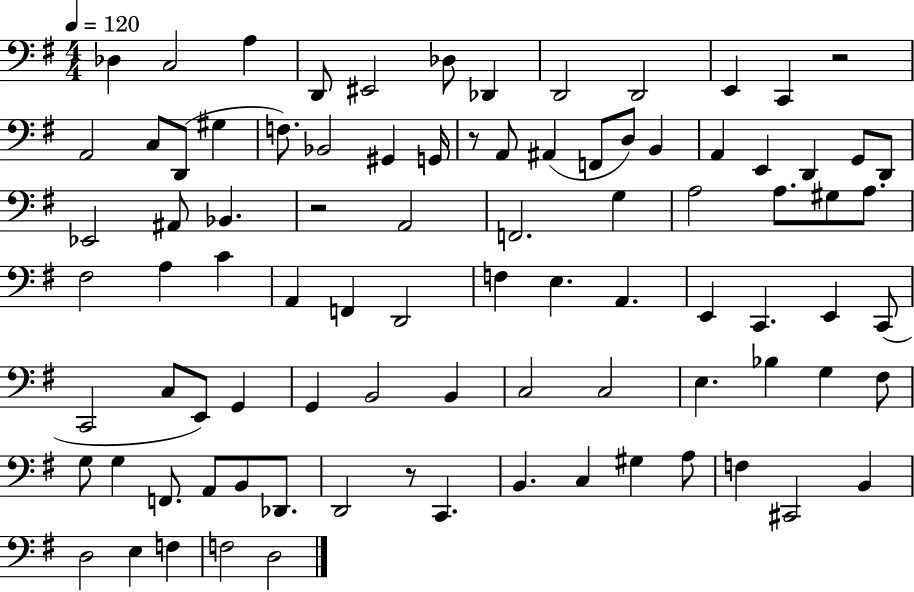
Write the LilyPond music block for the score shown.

{
  \clef bass
  \numericTimeSignature
  \time 4/4
  \key g \major
  \tempo 4 = 120
  des4 c2 a4 | d,8 eis,2 des8 des,4 | d,2 d,2 | e,4 c,4 r2 | \break a,2 c8 d,8( gis4 | f8.) bes,2 gis,4 g,16 | r8 a,8 ais,4( f,8 d8) b,4 | a,4 e,4 d,4 g,8 d,8 | \break ees,2 ais,8 bes,4. | r2 a,2 | f,2. g4 | a2 a8. gis8 a8. | \break fis2 a4 c'4 | a,4 f,4 d,2 | f4 e4. a,4. | e,4 c,4. e,4 c,8( | \break c,2 c8 e,8) g,4 | g,4 b,2 b,4 | c2 c2 | e4. bes4 g4 fis8 | \break g8 g4 f,8. a,8 b,8 des,8. | d,2 r8 c,4. | b,4. c4 gis4 a8 | f4 cis,2 b,4 | \break d2 e4 f4 | f2 d2 | \bar "|."
}